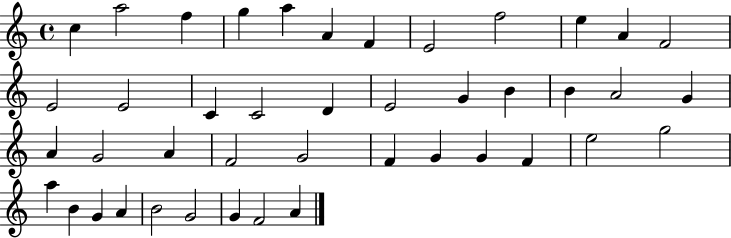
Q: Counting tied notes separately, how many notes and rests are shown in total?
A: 43